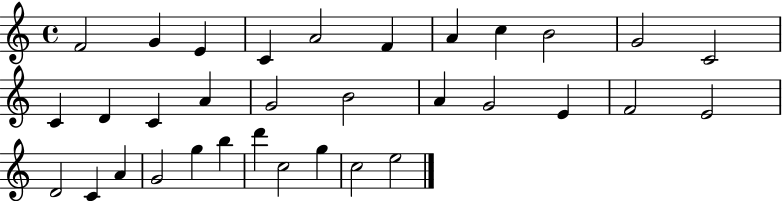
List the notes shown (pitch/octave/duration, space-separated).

F4/h G4/q E4/q C4/q A4/h F4/q A4/q C5/q B4/h G4/h C4/h C4/q D4/q C4/q A4/q G4/h B4/h A4/q G4/h E4/q F4/h E4/h D4/h C4/q A4/q G4/h G5/q B5/q D6/q C5/h G5/q C5/h E5/h